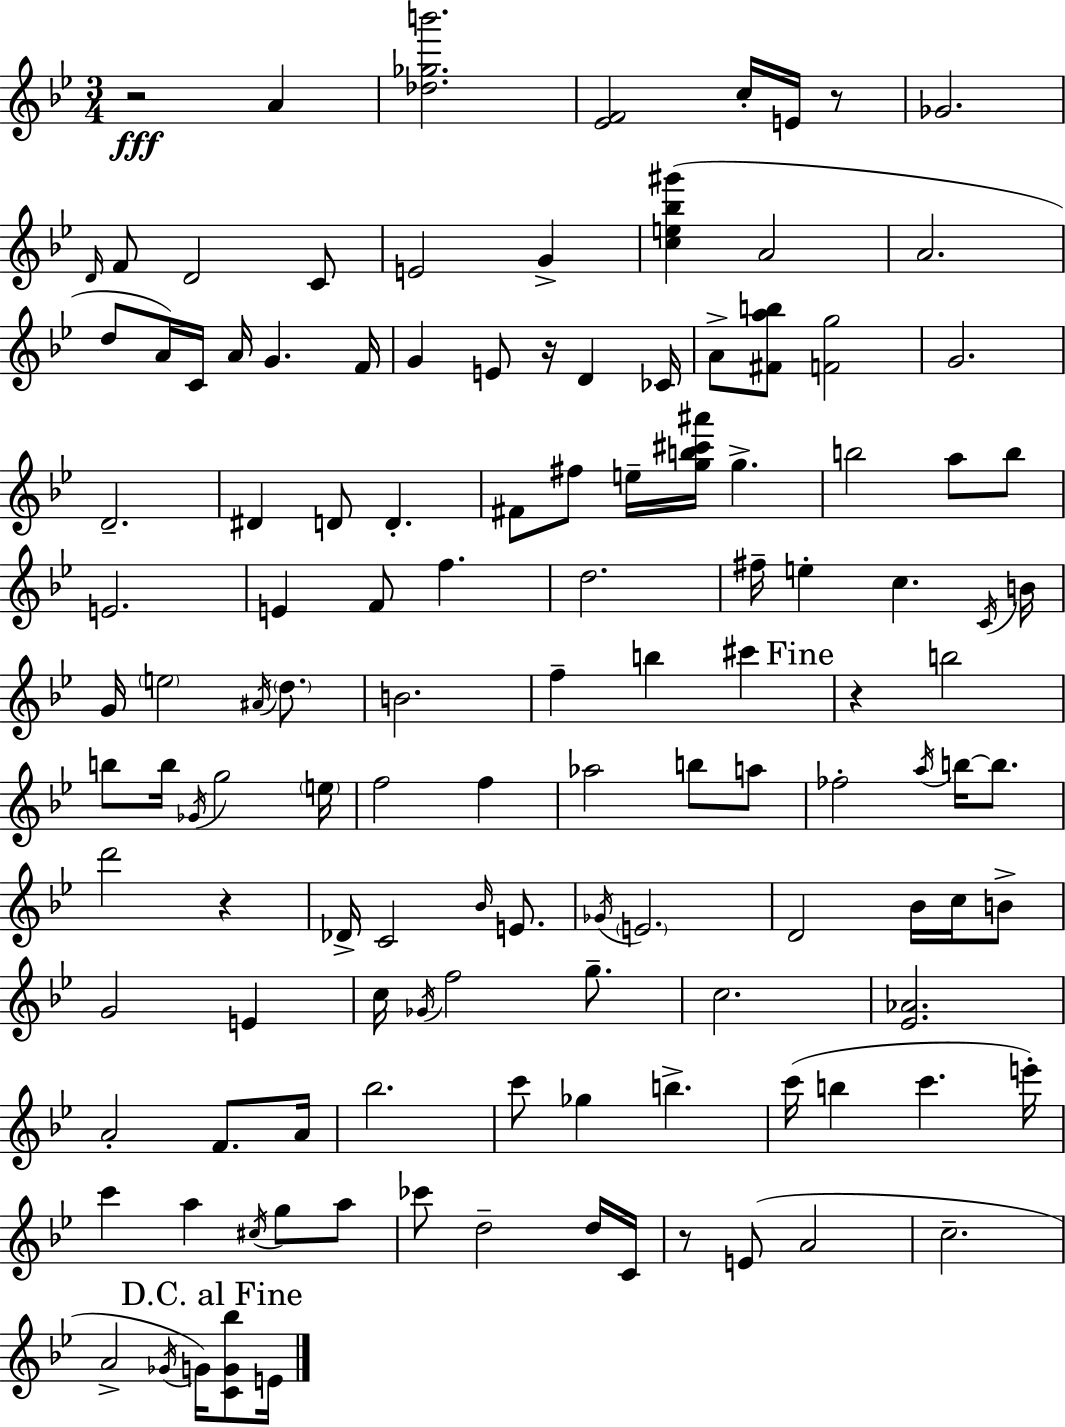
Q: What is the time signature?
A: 3/4